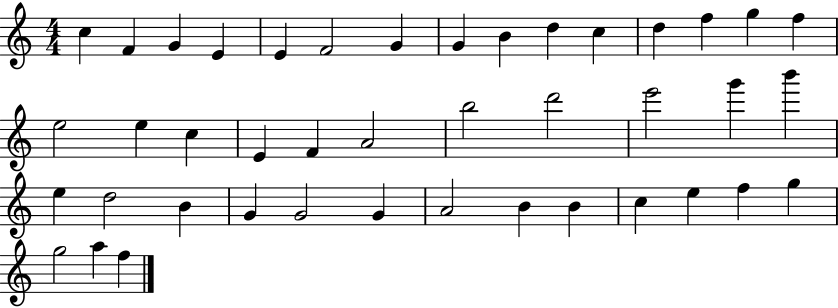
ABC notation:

X:1
T:
M:4/4
L:1/8
K:C
c2 F2 G2 E2 | E2 F4 G2 | G2 B2 d2 c2 | d2 f2 g2 f2 |
e4 e2 c2 | E2 F2 A4 | b4 d'4 | e'4 g'2 b'2 |
e2 d4 B2 | G2 G4 G2 | A4 B2 B2 | c2 e2 f2 g2 |
g4 a2 f2 |]